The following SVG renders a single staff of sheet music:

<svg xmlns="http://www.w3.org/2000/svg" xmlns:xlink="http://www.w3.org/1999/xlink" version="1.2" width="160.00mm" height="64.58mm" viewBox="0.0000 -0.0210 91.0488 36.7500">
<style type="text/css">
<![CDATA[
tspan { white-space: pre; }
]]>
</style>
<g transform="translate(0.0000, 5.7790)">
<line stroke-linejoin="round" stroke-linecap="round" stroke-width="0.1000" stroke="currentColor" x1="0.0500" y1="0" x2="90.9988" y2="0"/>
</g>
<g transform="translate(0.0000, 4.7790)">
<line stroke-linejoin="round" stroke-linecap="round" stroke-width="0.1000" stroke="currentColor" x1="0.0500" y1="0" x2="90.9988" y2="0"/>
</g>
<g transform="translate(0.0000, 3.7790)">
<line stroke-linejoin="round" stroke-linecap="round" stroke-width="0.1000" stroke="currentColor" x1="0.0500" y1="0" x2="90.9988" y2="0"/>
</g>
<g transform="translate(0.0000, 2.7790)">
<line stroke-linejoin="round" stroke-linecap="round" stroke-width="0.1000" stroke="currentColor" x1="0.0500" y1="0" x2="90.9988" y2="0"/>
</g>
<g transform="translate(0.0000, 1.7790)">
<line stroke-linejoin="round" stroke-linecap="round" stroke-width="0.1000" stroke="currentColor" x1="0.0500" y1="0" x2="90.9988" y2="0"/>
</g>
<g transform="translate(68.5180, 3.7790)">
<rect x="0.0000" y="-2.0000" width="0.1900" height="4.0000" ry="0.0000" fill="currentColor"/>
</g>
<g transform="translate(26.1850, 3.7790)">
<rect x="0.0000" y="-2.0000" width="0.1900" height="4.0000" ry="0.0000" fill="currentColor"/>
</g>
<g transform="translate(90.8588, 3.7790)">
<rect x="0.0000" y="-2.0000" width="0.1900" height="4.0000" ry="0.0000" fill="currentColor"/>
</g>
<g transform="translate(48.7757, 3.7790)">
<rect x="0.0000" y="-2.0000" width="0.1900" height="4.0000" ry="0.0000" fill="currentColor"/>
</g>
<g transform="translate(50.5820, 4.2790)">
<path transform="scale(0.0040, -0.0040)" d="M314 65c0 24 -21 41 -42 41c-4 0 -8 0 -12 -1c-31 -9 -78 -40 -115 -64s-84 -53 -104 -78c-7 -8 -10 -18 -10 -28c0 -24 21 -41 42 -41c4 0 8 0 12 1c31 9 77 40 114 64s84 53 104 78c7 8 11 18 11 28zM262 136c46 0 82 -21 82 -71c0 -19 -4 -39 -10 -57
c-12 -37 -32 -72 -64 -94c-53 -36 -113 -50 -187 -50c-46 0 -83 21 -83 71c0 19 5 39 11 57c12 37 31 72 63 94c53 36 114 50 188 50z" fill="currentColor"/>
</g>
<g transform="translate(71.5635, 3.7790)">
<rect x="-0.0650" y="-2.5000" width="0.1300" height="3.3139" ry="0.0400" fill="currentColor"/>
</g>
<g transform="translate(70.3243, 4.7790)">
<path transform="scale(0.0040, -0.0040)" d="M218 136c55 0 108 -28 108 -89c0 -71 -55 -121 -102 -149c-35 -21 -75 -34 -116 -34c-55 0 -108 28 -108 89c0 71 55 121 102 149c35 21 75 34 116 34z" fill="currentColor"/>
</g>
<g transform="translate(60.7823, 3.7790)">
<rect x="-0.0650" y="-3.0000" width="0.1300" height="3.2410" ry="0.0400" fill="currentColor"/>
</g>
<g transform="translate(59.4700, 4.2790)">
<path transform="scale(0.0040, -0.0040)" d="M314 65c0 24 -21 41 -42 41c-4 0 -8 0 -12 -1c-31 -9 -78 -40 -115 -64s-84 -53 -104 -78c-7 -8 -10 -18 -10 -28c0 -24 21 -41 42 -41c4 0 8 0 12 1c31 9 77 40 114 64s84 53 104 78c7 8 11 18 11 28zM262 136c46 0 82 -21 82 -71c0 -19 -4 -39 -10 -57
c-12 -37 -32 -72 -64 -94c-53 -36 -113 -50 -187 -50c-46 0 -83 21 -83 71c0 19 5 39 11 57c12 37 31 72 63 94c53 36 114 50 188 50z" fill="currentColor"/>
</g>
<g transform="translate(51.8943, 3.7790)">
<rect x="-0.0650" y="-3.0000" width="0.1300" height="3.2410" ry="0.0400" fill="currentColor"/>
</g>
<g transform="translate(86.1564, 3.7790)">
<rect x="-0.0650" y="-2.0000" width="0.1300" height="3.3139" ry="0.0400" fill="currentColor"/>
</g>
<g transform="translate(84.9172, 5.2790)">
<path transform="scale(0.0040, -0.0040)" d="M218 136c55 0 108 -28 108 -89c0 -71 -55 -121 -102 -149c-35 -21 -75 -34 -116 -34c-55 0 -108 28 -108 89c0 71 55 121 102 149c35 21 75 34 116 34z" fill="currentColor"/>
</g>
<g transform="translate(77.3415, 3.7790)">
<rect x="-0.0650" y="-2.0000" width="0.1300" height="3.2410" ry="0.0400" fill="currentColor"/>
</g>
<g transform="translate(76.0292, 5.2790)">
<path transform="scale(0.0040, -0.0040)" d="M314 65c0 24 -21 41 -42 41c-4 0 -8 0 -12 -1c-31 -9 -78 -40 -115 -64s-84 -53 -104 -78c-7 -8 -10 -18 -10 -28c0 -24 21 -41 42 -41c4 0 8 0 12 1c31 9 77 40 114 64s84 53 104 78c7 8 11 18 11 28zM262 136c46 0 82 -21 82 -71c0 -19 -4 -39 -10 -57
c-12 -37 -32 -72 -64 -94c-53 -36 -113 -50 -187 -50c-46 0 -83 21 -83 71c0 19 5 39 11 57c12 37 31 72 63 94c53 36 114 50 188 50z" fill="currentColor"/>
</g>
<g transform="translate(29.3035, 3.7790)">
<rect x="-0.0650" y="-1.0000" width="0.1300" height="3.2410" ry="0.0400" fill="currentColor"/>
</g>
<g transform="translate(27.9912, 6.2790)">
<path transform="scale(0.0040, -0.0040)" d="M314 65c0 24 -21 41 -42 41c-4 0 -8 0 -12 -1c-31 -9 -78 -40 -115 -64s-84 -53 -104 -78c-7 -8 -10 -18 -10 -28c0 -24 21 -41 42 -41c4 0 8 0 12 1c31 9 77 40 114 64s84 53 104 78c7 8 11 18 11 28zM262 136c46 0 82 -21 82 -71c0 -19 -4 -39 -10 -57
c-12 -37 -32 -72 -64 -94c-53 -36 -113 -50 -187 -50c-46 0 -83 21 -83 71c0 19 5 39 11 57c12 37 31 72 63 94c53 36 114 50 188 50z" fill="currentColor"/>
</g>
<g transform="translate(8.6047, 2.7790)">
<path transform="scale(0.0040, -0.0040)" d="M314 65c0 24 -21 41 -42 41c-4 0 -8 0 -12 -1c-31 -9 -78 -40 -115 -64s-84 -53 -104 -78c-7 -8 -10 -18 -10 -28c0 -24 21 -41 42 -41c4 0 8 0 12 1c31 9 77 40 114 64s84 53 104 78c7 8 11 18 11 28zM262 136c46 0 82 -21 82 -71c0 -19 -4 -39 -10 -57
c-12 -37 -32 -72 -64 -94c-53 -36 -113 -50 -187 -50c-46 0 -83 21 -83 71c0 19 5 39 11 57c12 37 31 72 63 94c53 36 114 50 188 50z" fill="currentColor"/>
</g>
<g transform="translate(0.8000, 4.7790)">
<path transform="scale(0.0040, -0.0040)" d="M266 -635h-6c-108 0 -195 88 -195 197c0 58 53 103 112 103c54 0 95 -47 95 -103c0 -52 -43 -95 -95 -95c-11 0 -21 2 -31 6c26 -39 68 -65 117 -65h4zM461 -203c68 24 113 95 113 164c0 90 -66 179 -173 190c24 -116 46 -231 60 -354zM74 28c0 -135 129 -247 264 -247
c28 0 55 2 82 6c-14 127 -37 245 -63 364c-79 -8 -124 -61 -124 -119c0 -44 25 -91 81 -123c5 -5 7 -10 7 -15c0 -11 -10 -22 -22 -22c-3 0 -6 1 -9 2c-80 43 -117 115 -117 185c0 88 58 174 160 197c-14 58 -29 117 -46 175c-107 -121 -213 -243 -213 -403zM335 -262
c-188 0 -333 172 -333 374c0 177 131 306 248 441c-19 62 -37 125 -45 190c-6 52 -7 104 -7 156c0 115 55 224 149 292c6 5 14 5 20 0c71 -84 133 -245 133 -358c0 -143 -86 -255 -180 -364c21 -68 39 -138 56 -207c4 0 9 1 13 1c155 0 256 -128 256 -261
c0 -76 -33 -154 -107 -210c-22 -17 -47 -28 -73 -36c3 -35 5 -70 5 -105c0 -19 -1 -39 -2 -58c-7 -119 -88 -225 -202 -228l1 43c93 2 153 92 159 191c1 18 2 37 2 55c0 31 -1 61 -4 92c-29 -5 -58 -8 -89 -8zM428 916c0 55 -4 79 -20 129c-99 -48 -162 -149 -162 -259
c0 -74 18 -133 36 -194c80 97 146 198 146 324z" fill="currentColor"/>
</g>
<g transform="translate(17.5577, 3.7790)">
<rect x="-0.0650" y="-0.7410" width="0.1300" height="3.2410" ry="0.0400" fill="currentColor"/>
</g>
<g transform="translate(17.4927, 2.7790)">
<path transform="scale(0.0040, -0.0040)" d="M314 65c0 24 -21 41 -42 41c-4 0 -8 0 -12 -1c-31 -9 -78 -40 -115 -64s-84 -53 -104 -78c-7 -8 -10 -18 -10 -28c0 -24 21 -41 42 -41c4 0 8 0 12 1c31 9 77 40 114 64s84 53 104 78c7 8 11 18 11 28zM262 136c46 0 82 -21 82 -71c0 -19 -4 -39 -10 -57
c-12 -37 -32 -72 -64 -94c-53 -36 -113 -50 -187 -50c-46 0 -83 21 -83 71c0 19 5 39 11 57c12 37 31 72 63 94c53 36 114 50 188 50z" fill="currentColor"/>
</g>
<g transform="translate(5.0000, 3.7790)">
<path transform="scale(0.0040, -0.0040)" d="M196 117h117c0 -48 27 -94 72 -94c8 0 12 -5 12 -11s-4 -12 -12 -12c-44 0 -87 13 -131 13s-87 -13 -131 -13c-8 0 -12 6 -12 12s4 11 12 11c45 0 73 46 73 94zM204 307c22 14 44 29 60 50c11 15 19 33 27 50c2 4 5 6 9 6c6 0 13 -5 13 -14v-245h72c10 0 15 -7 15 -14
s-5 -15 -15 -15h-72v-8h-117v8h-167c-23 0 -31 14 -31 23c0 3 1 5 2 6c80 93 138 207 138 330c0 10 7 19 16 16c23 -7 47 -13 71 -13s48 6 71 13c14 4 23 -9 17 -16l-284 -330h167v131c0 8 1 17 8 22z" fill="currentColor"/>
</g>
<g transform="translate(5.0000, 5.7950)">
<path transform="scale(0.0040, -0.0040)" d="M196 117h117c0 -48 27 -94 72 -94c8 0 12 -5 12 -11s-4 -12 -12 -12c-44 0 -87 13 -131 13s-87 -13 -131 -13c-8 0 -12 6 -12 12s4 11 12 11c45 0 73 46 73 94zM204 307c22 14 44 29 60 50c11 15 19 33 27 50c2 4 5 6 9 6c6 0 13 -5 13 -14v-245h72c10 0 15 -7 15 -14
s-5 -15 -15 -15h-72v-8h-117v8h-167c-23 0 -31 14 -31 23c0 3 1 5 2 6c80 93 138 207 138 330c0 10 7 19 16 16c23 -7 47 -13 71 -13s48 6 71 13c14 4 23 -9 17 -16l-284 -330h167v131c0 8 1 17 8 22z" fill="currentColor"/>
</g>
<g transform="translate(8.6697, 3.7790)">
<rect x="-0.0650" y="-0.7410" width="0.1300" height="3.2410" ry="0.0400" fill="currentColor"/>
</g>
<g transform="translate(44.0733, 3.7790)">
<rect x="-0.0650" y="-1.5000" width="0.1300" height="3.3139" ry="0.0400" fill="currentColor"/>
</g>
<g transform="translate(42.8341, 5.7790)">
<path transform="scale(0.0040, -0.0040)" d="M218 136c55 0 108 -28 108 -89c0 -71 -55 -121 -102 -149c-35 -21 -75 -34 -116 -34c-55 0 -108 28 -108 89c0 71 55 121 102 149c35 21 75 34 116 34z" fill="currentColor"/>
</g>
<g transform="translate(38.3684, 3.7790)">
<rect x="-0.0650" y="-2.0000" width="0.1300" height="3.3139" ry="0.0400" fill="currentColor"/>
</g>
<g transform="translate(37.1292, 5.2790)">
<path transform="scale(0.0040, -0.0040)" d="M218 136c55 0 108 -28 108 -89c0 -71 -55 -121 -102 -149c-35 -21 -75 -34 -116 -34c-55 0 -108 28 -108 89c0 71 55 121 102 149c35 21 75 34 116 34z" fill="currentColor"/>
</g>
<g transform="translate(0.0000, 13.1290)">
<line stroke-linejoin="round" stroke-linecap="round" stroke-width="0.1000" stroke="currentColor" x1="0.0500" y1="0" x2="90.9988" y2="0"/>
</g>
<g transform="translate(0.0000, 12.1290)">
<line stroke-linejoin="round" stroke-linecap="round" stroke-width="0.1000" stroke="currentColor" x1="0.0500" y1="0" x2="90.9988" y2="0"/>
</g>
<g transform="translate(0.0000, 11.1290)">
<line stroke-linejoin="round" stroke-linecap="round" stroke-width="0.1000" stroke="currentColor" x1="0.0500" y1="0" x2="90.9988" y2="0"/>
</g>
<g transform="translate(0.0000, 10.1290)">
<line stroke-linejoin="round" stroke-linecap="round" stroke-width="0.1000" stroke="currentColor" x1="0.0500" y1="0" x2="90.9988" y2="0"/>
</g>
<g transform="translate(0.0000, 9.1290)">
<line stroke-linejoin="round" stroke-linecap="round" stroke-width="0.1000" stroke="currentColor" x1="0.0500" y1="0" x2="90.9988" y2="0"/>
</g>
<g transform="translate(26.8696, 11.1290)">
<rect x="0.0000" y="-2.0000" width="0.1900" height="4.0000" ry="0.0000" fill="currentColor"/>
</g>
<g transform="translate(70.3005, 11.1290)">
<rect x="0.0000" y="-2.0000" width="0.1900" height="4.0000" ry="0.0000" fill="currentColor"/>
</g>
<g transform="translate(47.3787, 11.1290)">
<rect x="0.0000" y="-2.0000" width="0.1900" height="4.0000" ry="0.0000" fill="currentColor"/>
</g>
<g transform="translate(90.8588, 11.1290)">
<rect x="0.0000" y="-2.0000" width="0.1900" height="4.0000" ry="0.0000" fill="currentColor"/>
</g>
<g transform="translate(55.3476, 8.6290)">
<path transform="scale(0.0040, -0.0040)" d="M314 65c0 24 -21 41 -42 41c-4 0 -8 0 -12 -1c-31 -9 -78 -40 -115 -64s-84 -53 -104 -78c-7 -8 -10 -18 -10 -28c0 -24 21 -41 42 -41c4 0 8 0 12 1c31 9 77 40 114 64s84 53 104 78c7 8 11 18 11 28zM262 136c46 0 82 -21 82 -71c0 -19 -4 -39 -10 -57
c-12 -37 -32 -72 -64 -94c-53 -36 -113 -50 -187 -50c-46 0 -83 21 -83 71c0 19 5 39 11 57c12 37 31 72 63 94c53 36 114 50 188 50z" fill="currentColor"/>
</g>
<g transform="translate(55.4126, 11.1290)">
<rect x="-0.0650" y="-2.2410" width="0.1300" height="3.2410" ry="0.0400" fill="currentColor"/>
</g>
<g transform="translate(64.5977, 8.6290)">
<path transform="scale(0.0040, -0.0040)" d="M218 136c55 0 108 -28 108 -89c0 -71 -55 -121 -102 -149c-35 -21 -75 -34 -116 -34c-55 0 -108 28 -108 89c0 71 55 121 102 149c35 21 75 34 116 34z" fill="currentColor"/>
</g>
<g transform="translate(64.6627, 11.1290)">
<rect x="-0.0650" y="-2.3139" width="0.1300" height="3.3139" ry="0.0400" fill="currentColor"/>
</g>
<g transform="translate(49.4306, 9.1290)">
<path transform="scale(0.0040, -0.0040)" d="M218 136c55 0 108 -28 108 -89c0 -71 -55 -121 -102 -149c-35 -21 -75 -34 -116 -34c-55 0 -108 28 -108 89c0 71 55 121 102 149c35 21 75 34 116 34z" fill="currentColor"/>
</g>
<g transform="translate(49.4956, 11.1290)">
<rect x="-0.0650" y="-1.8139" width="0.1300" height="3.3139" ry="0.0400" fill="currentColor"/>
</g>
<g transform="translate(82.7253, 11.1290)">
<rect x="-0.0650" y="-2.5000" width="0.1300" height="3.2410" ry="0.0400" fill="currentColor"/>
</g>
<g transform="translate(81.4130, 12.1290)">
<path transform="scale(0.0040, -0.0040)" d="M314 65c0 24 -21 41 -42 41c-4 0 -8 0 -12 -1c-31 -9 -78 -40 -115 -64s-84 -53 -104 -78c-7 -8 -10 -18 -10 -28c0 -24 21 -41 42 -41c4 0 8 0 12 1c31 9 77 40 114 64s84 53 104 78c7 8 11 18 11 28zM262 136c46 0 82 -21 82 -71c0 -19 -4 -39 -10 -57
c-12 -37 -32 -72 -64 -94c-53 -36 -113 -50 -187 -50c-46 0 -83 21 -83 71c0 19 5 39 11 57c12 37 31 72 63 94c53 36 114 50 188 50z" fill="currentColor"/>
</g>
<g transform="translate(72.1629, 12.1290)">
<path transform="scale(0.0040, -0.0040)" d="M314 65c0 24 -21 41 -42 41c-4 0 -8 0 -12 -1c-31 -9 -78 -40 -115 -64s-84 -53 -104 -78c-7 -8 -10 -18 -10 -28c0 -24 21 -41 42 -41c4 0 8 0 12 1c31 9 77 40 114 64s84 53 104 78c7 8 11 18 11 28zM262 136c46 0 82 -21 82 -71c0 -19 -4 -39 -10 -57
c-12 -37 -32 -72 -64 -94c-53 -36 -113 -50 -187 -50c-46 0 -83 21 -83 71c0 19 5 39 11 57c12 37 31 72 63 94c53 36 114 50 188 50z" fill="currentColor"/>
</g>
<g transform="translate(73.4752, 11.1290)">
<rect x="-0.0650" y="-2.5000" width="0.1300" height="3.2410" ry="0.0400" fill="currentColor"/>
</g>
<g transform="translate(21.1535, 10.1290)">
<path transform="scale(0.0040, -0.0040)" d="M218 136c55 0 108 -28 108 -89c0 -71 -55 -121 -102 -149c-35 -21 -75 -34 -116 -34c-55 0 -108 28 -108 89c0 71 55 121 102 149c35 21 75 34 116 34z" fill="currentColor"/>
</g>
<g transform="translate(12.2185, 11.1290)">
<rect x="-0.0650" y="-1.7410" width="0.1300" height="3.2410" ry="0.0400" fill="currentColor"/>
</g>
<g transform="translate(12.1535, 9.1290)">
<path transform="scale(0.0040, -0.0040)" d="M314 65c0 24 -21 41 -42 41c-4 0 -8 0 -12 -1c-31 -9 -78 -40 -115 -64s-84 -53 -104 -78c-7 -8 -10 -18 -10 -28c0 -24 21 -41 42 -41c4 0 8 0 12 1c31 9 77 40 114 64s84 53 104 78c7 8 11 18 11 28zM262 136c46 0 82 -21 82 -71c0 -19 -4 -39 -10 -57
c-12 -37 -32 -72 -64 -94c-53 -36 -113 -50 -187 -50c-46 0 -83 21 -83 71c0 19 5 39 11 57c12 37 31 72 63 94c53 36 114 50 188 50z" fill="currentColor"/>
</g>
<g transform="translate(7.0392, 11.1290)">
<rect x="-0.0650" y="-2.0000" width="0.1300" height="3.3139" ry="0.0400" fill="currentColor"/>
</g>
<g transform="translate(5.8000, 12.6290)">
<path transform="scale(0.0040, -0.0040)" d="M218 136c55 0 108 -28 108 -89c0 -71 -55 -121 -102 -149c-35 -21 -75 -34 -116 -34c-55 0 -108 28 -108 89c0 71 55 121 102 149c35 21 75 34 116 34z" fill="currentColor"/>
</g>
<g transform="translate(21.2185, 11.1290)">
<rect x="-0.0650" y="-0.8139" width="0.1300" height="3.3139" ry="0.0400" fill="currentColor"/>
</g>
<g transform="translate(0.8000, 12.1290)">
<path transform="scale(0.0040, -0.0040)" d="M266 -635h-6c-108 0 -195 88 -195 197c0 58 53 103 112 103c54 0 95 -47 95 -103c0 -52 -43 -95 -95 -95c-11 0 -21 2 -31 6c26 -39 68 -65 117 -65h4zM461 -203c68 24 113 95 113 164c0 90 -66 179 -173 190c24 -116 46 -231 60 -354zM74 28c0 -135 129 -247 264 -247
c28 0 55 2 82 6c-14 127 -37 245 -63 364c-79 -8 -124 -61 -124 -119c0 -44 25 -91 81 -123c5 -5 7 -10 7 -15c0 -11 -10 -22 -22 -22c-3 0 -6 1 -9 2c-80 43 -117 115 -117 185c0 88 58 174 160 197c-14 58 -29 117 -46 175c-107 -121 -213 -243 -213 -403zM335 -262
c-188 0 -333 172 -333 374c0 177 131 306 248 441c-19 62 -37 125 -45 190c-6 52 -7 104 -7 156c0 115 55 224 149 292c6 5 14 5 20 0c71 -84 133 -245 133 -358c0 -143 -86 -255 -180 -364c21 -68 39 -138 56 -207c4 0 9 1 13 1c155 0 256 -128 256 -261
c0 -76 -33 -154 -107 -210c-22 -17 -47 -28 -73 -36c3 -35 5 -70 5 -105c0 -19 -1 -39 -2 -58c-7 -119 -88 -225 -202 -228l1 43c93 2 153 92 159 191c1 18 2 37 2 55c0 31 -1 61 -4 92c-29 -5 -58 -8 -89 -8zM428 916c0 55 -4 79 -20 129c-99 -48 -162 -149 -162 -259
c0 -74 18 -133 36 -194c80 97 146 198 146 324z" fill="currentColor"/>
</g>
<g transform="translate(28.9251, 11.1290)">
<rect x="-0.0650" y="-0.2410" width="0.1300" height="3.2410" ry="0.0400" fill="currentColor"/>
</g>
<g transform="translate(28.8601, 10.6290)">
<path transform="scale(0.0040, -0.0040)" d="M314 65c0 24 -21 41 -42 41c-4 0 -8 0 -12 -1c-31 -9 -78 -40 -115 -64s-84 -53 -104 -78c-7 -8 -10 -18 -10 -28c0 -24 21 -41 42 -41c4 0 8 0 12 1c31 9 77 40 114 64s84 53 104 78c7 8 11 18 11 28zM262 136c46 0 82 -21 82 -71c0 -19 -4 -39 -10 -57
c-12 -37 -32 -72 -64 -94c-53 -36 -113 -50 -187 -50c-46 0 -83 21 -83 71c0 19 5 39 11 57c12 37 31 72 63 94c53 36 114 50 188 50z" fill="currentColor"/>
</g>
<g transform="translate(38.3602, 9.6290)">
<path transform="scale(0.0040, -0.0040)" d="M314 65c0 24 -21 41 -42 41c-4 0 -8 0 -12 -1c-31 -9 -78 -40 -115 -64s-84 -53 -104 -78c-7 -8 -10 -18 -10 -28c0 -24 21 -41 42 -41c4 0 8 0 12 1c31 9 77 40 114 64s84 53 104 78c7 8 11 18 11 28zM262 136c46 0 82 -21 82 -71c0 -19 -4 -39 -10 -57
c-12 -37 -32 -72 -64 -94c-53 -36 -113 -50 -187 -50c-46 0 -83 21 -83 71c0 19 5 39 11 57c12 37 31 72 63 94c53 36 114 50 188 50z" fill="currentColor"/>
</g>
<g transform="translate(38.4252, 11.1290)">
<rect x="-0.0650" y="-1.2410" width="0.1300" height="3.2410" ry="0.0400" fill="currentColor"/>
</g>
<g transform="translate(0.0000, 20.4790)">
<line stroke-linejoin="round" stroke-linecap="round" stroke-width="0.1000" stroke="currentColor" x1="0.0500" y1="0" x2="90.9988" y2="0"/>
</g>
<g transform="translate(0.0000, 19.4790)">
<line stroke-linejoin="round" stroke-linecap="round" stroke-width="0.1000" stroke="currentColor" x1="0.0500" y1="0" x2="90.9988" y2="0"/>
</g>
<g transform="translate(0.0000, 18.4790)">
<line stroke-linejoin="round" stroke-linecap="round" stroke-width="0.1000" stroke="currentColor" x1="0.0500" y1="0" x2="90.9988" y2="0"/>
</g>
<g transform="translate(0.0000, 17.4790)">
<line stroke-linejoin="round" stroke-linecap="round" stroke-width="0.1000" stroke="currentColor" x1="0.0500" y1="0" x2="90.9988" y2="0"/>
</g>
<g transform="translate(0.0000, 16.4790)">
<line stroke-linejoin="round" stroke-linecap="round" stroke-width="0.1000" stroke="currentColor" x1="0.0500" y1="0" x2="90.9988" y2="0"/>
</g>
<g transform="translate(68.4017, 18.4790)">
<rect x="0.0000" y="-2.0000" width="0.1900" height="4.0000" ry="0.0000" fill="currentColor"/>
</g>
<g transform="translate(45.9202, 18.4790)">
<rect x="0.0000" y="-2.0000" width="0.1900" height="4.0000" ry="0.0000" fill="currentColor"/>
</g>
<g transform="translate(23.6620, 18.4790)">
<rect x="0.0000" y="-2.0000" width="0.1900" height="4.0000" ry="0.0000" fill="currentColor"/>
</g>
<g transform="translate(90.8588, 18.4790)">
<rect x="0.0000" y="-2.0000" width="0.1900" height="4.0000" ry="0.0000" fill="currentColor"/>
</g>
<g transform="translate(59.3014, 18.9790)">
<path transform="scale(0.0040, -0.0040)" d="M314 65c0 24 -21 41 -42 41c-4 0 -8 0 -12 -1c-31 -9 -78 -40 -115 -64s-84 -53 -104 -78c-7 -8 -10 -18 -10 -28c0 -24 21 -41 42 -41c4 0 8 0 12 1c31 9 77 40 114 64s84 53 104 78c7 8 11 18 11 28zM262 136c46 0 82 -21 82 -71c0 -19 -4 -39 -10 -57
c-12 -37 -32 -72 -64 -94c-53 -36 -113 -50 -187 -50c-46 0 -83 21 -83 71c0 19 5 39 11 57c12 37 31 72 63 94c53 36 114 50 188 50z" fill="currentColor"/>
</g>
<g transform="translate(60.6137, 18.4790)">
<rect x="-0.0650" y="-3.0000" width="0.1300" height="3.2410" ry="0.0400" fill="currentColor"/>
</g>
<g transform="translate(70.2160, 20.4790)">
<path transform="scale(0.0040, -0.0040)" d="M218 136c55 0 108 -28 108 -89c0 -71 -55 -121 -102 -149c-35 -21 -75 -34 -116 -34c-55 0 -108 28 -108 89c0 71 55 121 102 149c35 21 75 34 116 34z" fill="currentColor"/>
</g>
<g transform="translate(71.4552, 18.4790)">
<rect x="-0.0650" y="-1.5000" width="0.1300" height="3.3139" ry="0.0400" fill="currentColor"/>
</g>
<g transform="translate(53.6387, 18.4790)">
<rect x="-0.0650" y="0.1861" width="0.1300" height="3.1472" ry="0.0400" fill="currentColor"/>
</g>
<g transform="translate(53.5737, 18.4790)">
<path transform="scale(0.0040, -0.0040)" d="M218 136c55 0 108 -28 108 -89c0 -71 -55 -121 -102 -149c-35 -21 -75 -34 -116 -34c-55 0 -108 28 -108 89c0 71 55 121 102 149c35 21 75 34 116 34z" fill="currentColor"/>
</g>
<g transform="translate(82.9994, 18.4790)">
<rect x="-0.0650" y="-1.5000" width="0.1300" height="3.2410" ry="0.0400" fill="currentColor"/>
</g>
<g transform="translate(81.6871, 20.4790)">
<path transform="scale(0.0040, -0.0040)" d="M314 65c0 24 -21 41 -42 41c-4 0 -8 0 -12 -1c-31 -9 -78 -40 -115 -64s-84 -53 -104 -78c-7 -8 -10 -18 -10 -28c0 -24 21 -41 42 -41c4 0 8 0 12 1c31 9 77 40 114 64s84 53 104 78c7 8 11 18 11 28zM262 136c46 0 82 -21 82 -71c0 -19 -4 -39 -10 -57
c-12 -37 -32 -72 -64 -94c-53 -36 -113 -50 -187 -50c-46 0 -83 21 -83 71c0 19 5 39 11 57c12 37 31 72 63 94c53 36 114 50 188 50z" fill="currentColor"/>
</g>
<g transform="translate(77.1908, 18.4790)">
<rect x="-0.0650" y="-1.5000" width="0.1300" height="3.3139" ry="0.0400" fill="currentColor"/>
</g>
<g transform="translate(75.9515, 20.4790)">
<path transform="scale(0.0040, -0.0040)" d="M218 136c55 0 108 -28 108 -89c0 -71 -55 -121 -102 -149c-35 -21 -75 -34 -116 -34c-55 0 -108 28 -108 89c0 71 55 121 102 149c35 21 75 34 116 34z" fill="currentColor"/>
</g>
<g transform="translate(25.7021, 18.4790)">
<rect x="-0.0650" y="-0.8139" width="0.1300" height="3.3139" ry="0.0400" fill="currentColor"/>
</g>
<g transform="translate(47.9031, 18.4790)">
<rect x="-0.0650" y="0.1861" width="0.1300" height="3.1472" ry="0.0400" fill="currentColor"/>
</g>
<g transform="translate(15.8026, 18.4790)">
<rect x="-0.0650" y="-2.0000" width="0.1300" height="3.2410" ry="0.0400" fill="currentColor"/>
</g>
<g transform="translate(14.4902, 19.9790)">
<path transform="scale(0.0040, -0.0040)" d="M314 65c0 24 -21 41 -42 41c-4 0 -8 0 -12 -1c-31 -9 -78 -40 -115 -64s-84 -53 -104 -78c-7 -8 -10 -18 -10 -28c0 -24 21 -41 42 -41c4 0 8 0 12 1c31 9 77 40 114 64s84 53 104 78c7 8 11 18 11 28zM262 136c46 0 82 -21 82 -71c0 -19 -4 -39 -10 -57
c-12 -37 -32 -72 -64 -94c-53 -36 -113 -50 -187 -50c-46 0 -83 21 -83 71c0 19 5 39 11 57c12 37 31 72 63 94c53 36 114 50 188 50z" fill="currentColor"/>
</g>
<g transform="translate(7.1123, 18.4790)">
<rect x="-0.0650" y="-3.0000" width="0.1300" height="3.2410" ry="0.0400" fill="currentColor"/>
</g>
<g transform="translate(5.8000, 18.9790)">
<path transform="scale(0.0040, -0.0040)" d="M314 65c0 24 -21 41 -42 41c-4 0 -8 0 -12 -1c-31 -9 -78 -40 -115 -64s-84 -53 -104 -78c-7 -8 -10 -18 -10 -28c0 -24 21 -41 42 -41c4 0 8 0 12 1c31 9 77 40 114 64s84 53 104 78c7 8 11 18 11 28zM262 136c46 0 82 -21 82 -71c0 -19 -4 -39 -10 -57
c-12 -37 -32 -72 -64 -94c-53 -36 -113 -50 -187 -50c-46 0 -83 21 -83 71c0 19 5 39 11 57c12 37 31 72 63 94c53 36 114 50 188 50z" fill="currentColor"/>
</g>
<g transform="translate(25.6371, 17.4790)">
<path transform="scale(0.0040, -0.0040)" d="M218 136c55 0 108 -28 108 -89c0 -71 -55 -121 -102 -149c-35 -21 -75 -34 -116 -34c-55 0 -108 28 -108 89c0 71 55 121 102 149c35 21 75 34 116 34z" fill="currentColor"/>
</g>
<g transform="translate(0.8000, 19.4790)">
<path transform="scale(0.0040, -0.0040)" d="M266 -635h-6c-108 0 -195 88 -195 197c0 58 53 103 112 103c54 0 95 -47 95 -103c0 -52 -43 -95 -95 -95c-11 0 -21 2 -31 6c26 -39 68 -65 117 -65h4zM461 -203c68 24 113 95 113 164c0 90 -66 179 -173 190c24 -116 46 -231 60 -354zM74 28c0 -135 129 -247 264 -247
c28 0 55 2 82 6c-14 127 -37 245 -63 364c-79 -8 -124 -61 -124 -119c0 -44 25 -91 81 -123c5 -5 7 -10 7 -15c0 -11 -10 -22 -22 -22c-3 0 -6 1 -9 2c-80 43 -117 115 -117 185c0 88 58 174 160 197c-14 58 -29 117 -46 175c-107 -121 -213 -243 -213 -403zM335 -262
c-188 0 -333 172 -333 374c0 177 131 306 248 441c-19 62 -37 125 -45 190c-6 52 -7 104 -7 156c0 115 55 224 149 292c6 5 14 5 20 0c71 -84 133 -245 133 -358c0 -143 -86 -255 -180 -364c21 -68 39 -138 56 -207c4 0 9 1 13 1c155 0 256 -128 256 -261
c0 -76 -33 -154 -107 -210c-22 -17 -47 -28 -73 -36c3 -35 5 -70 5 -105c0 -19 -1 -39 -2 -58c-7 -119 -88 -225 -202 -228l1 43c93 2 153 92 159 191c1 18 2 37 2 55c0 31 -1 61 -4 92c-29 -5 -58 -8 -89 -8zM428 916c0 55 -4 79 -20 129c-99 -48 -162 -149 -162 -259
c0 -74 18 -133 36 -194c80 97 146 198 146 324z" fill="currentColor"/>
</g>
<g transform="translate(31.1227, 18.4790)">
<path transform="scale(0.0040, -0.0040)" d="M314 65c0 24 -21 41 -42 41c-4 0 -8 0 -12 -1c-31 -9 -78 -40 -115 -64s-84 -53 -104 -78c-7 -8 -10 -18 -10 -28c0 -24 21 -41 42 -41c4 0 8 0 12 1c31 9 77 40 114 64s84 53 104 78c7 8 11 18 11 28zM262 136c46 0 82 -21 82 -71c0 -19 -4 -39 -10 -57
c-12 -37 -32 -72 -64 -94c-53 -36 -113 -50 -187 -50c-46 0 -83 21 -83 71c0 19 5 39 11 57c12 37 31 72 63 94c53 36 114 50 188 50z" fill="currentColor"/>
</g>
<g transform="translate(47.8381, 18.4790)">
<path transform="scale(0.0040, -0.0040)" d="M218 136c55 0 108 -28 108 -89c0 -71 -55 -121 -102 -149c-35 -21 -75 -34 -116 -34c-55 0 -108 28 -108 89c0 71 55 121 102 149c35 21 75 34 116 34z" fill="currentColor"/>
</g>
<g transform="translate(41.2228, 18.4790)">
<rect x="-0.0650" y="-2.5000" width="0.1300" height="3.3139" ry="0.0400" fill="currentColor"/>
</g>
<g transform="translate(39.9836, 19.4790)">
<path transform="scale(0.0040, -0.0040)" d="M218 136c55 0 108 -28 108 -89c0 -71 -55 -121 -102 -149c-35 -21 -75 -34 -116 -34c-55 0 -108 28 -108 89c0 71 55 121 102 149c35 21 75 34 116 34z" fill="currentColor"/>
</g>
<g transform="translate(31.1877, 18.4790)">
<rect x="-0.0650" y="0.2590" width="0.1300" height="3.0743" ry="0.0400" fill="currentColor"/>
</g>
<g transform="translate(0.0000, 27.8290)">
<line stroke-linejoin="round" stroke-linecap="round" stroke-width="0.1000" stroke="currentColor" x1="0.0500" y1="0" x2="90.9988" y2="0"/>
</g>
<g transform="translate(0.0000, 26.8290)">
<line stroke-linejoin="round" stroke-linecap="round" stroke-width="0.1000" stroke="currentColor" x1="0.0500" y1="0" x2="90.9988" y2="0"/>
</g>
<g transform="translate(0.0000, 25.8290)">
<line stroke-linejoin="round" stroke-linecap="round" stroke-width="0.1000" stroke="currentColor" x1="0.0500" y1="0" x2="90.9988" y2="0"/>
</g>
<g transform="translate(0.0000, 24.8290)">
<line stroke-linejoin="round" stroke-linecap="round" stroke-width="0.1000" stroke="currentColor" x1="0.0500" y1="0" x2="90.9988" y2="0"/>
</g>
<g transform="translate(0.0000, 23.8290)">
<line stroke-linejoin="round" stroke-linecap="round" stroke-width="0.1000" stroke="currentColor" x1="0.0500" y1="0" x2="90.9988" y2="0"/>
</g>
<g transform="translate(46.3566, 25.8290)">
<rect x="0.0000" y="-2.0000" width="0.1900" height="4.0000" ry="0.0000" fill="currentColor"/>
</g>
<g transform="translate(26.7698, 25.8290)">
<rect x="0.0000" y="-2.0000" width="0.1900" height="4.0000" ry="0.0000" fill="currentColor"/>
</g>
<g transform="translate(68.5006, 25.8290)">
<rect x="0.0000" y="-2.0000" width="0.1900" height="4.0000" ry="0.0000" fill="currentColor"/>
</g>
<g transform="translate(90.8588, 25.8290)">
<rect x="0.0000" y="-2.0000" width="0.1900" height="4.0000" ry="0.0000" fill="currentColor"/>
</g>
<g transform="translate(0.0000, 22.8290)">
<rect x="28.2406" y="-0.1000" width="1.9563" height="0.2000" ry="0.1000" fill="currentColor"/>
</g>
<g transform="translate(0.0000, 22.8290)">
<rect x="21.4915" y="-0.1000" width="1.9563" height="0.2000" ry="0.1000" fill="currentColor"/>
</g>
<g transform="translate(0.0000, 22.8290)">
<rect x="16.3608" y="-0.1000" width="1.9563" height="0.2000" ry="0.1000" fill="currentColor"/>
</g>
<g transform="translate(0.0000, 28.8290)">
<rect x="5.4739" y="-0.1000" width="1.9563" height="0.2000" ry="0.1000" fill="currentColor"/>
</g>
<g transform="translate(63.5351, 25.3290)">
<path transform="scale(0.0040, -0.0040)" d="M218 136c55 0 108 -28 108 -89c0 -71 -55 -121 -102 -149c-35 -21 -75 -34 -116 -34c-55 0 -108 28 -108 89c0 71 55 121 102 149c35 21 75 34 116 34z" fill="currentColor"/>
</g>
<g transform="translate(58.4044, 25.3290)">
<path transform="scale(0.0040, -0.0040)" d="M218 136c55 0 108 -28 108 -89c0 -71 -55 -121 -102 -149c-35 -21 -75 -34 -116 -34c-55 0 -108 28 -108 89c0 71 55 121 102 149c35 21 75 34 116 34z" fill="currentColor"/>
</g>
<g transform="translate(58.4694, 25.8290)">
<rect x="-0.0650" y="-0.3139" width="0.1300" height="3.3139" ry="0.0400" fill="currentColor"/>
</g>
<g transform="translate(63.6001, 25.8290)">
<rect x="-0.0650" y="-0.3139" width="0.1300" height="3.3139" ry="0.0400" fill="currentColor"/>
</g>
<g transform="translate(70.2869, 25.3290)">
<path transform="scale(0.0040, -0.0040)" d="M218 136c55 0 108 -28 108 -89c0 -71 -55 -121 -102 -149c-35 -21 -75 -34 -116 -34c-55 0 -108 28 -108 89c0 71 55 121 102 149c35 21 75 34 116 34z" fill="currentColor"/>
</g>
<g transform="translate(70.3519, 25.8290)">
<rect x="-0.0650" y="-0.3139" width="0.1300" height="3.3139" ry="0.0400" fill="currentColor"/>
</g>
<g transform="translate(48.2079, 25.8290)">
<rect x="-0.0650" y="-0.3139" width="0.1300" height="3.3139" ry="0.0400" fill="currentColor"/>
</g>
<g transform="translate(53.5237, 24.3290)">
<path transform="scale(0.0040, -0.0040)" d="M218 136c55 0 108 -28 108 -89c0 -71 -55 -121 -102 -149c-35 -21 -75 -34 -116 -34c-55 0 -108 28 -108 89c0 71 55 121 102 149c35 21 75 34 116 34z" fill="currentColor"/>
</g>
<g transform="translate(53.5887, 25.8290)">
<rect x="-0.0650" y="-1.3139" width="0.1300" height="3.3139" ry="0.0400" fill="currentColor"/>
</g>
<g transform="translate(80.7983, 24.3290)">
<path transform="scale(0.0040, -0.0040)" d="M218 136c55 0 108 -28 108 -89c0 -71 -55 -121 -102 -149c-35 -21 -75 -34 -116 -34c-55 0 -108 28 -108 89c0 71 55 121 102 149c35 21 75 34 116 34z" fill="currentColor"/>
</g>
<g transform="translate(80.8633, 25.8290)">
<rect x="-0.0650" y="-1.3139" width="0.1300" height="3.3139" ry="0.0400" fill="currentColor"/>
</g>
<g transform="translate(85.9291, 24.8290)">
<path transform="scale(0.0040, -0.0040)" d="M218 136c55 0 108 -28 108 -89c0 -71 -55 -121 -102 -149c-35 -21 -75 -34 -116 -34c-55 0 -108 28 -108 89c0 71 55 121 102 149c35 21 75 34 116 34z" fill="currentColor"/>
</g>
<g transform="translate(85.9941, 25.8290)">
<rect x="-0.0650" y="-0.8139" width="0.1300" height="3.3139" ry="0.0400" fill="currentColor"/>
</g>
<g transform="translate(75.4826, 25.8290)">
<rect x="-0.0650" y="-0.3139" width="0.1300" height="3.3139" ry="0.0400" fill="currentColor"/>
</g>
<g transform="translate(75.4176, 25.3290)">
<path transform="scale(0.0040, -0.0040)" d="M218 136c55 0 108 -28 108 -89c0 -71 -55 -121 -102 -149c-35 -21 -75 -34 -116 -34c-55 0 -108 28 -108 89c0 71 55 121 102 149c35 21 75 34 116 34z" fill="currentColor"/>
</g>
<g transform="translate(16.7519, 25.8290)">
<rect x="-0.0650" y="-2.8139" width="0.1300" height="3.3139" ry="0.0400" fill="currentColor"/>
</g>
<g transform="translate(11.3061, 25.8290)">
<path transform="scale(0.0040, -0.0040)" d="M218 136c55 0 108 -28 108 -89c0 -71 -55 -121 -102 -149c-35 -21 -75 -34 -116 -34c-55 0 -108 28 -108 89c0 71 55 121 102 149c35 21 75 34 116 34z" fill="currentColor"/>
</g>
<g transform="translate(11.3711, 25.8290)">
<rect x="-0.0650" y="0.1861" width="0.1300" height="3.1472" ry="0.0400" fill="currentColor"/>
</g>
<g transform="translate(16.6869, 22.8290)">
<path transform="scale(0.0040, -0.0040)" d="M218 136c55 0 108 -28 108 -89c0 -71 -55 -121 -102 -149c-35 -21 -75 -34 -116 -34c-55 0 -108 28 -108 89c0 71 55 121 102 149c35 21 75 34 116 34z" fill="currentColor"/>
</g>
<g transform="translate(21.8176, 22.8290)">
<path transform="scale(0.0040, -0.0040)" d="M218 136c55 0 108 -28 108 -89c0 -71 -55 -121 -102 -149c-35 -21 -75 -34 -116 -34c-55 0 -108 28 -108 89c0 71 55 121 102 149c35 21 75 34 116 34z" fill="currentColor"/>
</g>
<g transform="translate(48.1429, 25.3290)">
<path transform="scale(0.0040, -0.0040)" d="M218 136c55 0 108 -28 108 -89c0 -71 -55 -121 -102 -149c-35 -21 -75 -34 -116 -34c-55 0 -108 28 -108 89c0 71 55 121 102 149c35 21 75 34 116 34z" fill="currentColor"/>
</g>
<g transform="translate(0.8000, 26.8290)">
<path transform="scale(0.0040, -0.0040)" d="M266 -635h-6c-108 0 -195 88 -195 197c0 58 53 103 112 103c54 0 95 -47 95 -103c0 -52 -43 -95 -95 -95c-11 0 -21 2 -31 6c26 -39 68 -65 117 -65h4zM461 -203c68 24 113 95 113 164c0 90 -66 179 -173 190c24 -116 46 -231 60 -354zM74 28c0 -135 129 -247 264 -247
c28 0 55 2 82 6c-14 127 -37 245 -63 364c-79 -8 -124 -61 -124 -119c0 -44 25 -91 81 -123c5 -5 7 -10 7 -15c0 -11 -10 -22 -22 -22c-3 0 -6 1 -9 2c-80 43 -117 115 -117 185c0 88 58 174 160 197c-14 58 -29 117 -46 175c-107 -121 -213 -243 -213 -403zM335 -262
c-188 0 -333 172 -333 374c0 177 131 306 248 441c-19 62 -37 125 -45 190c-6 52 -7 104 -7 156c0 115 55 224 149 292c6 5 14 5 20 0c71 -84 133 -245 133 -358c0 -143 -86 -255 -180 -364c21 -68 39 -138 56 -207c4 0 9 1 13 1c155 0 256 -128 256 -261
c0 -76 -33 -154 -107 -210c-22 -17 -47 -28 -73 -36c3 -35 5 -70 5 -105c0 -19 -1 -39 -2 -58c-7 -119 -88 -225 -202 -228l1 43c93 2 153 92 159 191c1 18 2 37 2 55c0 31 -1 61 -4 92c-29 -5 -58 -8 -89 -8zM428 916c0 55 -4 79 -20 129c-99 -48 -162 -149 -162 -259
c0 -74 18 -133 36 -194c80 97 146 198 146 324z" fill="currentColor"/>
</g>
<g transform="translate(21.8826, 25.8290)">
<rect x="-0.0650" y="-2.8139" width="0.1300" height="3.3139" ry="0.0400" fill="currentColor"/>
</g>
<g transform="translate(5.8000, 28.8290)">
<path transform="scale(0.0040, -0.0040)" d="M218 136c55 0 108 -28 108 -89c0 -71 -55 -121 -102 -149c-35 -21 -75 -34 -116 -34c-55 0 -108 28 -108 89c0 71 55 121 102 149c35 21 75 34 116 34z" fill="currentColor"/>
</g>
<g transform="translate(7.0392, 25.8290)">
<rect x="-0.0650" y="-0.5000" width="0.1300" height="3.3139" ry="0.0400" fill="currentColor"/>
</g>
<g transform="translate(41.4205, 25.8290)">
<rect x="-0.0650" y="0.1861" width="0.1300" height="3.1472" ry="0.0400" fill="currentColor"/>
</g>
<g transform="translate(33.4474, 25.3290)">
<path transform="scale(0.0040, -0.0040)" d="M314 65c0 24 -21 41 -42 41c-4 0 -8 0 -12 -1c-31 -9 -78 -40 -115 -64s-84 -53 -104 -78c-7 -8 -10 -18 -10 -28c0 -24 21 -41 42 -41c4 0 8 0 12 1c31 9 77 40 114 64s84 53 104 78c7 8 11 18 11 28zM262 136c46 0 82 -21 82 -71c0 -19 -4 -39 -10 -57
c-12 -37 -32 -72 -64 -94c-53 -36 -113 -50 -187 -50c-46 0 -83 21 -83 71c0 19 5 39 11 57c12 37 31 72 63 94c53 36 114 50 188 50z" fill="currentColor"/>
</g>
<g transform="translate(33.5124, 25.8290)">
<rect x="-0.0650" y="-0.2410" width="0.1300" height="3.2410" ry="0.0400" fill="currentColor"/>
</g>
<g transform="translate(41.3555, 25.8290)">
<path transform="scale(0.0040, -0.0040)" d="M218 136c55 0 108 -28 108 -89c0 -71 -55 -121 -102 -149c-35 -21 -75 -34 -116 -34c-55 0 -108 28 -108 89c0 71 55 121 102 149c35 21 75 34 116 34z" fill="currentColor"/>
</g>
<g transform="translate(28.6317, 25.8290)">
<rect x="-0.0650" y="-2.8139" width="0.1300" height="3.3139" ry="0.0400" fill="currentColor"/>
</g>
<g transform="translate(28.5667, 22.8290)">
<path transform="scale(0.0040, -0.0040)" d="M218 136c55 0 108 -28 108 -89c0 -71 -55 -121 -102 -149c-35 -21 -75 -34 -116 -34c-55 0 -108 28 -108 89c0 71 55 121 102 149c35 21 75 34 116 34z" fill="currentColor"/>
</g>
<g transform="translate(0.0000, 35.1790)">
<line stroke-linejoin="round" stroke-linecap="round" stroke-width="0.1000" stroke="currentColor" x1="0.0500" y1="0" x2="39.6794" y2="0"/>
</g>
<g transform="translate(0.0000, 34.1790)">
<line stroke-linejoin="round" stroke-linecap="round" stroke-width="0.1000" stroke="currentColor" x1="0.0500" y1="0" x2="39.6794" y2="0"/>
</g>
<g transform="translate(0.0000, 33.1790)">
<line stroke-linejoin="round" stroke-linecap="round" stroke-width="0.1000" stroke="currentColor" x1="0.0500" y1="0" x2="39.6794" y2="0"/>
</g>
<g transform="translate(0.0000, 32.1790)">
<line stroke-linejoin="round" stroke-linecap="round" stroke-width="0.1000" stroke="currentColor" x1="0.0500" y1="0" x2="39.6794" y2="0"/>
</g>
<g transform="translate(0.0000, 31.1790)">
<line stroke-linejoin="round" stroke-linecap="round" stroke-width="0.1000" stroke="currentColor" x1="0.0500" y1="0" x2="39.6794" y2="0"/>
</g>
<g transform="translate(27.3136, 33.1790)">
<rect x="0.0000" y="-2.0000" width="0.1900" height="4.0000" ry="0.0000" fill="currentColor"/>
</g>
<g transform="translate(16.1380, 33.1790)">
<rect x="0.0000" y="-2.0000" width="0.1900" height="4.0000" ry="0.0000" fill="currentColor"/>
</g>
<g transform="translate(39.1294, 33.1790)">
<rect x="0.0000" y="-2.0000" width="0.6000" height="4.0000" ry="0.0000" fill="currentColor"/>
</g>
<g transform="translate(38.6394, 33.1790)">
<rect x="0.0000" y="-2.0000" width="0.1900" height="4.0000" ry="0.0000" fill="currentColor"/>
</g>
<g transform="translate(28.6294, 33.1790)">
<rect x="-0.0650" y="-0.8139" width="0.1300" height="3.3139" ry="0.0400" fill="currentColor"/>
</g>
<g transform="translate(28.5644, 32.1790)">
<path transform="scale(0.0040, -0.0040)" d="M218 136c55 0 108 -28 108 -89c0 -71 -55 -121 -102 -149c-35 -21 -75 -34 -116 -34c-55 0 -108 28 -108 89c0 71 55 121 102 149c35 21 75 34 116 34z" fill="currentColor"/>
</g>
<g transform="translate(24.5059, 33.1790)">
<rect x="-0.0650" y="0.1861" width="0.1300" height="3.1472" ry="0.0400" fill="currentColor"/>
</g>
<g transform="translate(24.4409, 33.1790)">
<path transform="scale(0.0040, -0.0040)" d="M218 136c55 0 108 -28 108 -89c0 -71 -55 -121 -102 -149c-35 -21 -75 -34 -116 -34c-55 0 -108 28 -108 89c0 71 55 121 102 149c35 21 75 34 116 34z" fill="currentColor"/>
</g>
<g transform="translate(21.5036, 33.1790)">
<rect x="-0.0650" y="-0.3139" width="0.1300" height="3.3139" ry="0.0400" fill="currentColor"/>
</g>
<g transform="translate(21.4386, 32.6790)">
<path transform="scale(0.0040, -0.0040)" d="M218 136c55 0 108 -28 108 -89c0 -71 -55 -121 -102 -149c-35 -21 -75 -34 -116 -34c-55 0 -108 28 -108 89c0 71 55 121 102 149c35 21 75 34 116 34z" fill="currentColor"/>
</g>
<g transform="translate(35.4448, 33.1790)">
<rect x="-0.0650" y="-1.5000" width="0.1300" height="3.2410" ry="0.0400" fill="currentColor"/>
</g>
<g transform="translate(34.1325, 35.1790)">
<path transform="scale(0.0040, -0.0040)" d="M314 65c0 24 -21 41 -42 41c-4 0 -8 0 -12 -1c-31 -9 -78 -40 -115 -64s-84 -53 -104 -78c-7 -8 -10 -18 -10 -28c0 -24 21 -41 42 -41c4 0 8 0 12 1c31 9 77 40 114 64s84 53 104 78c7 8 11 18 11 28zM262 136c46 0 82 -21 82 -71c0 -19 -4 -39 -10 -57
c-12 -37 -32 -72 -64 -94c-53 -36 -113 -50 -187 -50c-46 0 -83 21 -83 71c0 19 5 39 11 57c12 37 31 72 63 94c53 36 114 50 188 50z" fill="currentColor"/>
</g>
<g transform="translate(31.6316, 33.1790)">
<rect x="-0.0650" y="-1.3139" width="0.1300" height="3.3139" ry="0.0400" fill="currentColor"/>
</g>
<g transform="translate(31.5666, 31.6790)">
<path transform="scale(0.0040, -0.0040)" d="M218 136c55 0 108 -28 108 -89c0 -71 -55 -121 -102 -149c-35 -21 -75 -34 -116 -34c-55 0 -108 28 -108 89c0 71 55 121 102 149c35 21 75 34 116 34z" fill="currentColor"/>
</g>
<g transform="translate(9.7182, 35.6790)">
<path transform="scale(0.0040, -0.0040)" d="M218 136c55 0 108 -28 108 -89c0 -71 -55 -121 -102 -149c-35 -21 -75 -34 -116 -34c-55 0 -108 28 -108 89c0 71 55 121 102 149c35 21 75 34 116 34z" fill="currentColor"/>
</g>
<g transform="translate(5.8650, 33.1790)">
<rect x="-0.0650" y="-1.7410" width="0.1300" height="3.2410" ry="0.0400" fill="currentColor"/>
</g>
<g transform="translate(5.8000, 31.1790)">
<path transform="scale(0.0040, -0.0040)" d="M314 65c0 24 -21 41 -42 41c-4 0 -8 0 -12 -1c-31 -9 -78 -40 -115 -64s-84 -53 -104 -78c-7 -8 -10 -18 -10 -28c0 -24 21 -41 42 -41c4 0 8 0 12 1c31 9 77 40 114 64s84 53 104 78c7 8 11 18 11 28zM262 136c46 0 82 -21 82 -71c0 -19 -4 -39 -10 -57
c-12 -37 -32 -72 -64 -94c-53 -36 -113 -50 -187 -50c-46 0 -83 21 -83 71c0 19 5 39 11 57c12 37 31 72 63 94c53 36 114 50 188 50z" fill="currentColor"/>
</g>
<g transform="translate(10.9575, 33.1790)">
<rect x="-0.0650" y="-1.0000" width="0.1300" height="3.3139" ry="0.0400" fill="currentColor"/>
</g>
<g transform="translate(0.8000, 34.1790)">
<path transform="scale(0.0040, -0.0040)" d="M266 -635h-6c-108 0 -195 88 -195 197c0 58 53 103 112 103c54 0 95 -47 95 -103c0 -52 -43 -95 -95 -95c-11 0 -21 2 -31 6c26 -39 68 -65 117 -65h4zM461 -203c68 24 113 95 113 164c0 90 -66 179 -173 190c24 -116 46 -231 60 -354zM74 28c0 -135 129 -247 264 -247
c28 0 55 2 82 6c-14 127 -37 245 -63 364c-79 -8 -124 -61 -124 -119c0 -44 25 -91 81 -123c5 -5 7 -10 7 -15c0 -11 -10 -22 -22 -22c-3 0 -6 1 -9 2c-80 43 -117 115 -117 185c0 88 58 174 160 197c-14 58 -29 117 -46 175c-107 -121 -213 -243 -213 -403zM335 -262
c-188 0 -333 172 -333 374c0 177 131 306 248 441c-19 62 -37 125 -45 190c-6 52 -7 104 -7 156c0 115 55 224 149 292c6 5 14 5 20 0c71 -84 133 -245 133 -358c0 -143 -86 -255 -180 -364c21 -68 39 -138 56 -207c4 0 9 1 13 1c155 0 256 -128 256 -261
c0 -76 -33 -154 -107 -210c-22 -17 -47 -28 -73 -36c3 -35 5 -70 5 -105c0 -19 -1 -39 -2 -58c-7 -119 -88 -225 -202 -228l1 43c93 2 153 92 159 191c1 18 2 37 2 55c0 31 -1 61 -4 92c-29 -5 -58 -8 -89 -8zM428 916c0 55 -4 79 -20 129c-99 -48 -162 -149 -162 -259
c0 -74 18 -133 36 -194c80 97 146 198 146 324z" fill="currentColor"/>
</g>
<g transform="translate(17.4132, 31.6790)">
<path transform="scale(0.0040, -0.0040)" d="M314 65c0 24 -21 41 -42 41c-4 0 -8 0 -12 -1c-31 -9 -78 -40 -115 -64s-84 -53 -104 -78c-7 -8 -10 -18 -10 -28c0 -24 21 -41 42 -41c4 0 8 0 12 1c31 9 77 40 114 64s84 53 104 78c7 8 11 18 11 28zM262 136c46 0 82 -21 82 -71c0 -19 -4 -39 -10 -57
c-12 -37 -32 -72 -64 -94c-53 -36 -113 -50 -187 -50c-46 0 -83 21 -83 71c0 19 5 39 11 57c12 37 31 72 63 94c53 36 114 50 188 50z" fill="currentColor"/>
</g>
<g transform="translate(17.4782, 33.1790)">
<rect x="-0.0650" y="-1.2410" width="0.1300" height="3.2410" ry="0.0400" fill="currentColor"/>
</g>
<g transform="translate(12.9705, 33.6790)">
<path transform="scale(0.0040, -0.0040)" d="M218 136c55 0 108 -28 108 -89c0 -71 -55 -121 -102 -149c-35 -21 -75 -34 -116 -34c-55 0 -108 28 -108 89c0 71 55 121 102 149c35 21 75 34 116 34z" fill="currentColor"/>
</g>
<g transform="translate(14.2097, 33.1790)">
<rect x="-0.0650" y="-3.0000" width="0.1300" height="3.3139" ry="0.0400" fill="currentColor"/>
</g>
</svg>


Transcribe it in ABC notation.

X:1
T:
M:4/4
L:1/8
K:C
d4 d4 | D4 F2 E2 | A4 A4 | G2 F4 F2 |
F2 f4 d2 | c4 e4 | f2 g4 g2 | G4 G4 |
A4 F4 | d2 B4 G2 | B2 B2 A4 | E2 E2 E4 |
C2 B2 a2 a2 | a2 c4 B2 | c2 e2 c2 c2 | c2 c2 e2 d2 |
f4 D2 A2 | e4 c2 B2 | d2 e2 E4 |]